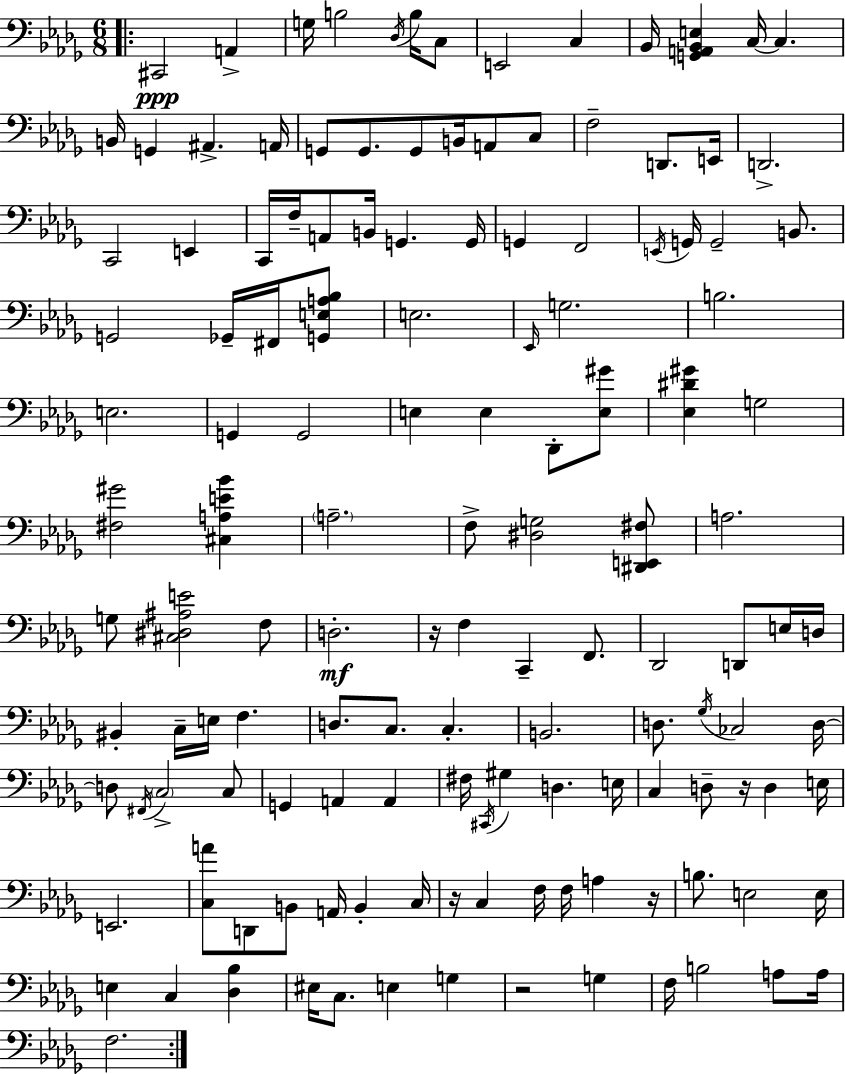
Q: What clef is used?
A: bass